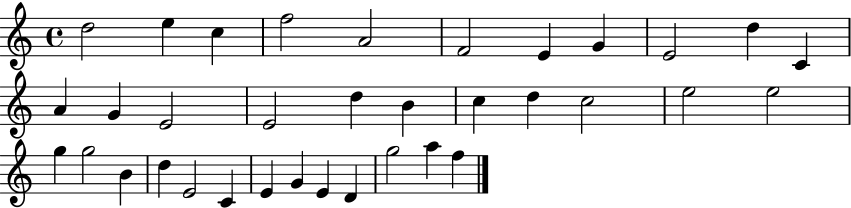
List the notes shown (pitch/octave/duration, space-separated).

D5/h E5/q C5/q F5/h A4/h F4/h E4/q G4/q E4/h D5/q C4/q A4/q G4/q E4/h E4/h D5/q B4/q C5/q D5/q C5/h E5/h E5/h G5/q G5/h B4/q D5/q E4/h C4/q E4/q G4/q E4/q D4/q G5/h A5/q F5/q